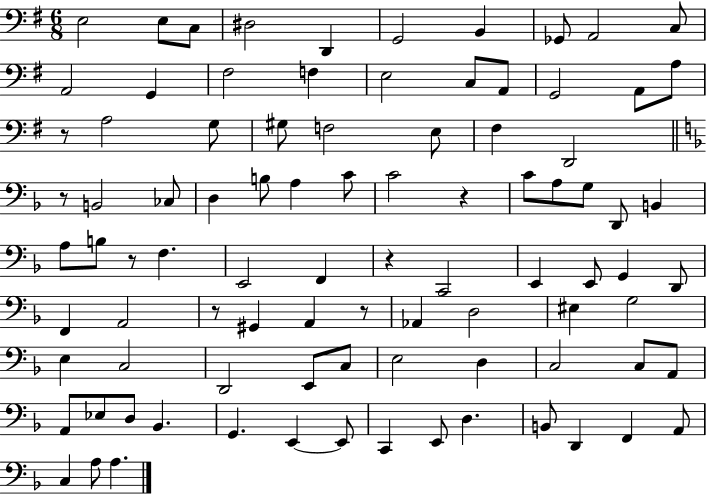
X:1
T:
M:6/8
L:1/8
K:G clef=bass
E,4 E, C, | ^D,4 =D,,2 | G,,4 B,,2 | _G,, A,,4 C, |
A,,4 G,,2 | F,4 =F,2 | E,4 C, A,, | G,,4 A,, A, |
z A,4 G, | ^G, =F,4 E, | F,2 D,,4 ||
K:F clef=bass
z =B,,4 _C, | D,2 =B, A,2 C | C4 z2 | C A, G, D,, =B,,2 |
A, =B, z F,3 | E,,4 F,,2 | z2 C,,4 | E,,2 E,, G,,2 D,, |
F,,2 A,,4 | z ^G,,2 A,,2 z | _A,,2 D,4 | ^E,2 G,4 |
E,2 C,4 | D,,4 E,, C, | E,4 D,2 | C,4 C, A,, |
A,, _E, D, B,,3 | G,,3 E,,2- E,, | C,,2 E,, D,3 | =B,, D,,2 F,,2 A,, |
C,2 A, A,3 |]